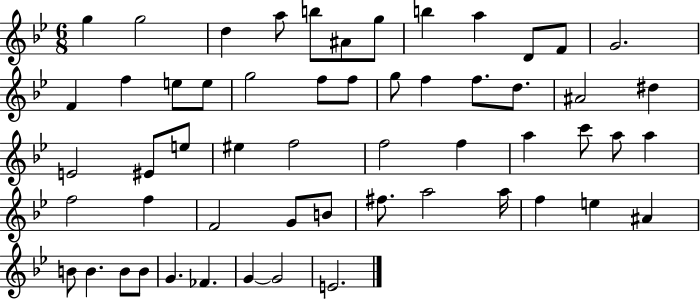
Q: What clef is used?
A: treble